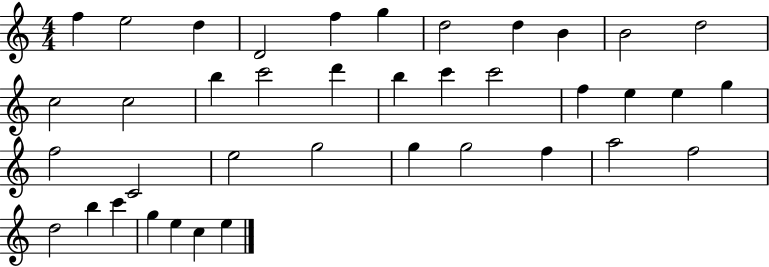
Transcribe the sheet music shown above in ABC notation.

X:1
T:
M:4/4
L:1/8
K:C
f2 e4 d2 | D4 f2 g2 | d4 d2 B2 | B4 d4 |
c4 c4 | b2 c'4 d'2 | b2 c'2 c'4 | f2 e2 e2 g2 |
f4 C4 | e4 g4 | g2 g4 f2 | a4 f4 |
d4 b2 c'2 | g2 e2 c2 e2 |]